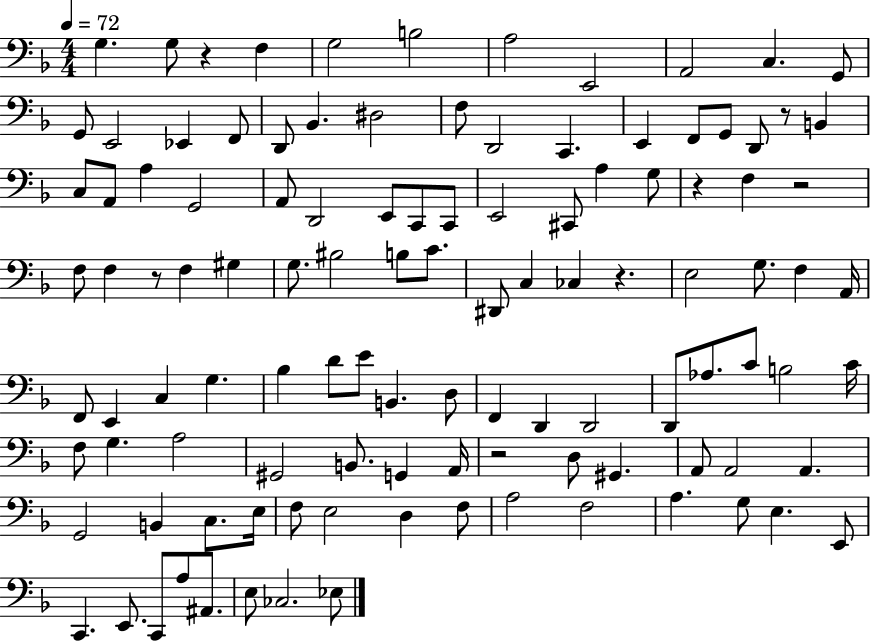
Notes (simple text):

G3/q. G3/e R/q F3/q G3/h B3/h A3/h E2/h A2/h C3/q. G2/e G2/e E2/h Eb2/q F2/e D2/e Bb2/q. D#3/h F3/e D2/h C2/q. E2/q F2/e G2/e D2/e R/e B2/q C3/e A2/e A3/q G2/h A2/e D2/h E2/e C2/e C2/e E2/h C#2/e A3/q G3/e R/q F3/q R/h F3/e F3/q R/e F3/q G#3/q G3/e. B#3/h B3/e C4/e. D#2/e C3/q Cb3/q R/q. E3/h G3/e. F3/q A2/s F2/e E2/q C3/q G3/q. Bb3/q D4/e E4/e B2/q. D3/e F2/q D2/q D2/h D2/e Ab3/e. C4/e B3/h C4/s F3/e G3/q. A3/h G#2/h B2/e. G2/q A2/s R/h D3/e G#2/q. A2/e A2/h A2/q. G2/h B2/q C3/e. E3/s F3/e E3/h D3/q F3/e A3/h F3/h A3/q. G3/e E3/q. E2/e C2/q. E2/e. C2/e A3/e A#2/e. E3/e Cb3/h. Eb3/e